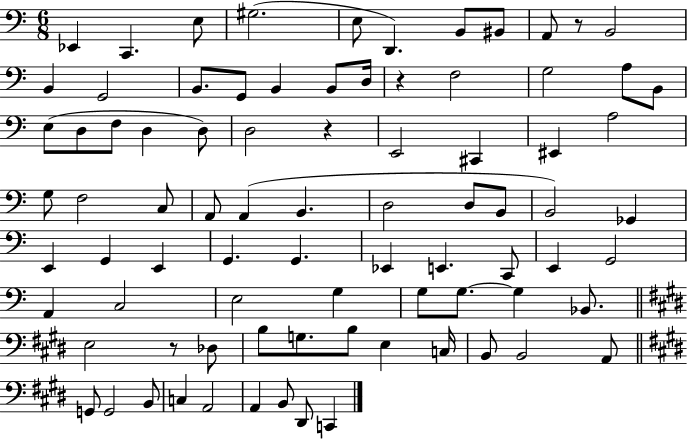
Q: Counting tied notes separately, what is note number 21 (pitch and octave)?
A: B2